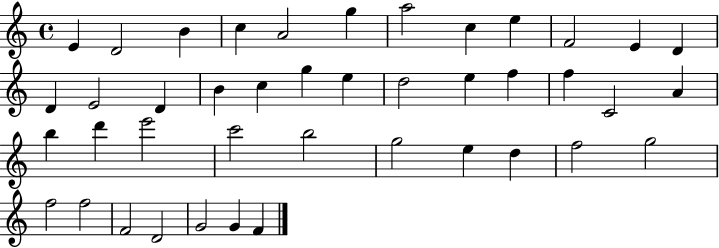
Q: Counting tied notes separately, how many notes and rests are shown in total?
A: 42